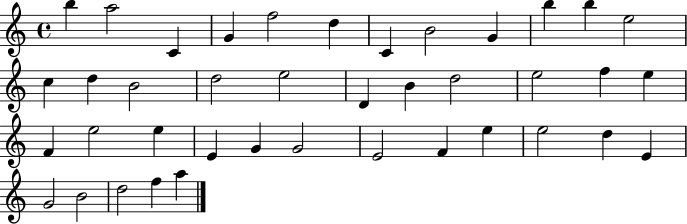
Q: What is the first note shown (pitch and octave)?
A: B5